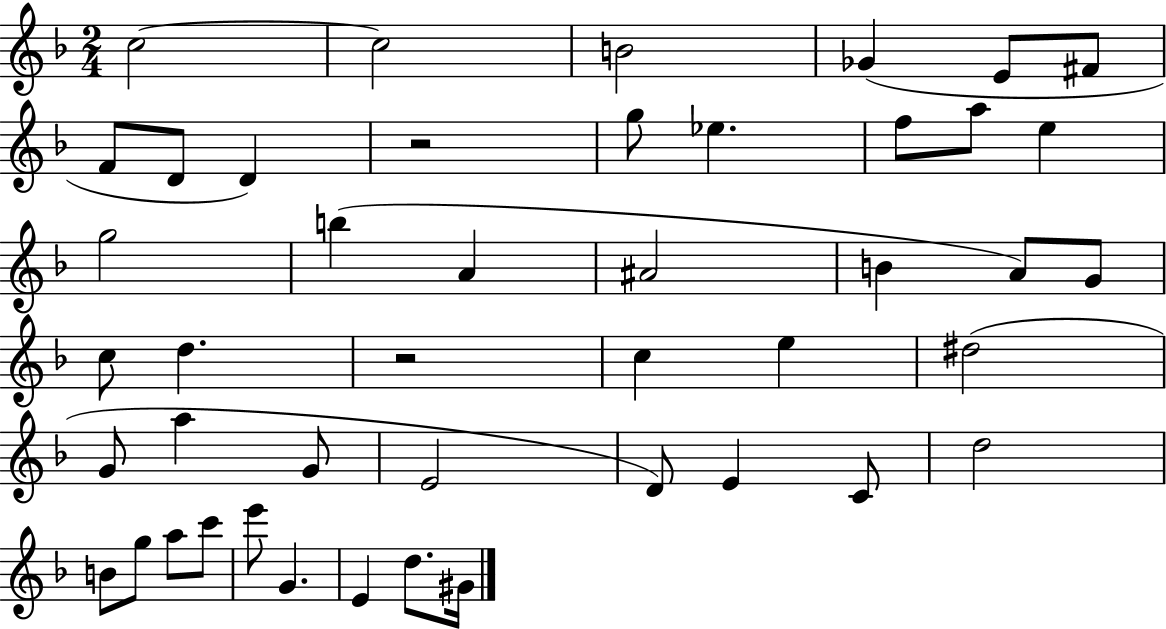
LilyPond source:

{
  \clef treble
  \numericTimeSignature
  \time 2/4
  \key f \major
  c''2~ | c''2 | b'2 | ges'4( e'8 fis'8 | \break f'8 d'8 d'4) | r2 | g''8 ees''4. | f''8 a''8 e''4 | \break g''2 | b''4( a'4 | ais'2 | b'4 a'8) g'8 | \break c''8 d''4. | r2 | c''4 e''4 | dis''2( | \break g'8 a''4 g'8 | e'2 | d'8) e'4 c'8 | d''2 | \break b'8 g''8 a''8 c'''8 | e'''8 g'4. | e'4 d''8. gis'16 | \bar "|."
}